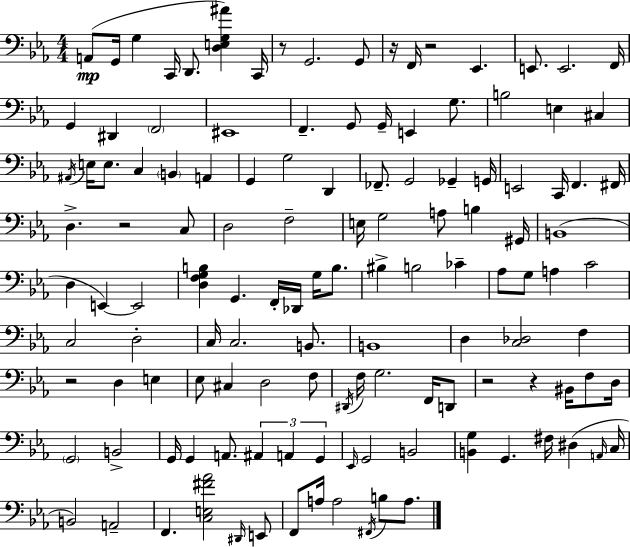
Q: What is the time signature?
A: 4/4